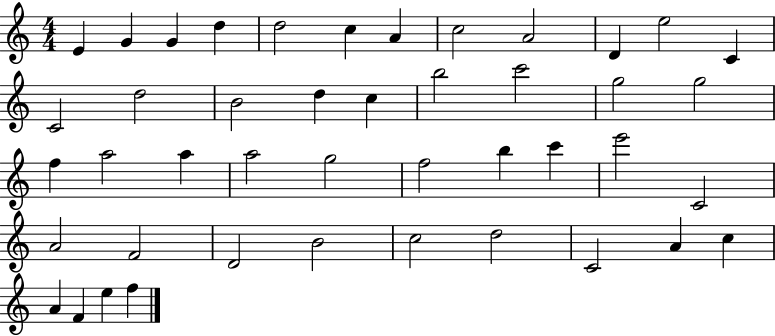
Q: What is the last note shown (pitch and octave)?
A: F5